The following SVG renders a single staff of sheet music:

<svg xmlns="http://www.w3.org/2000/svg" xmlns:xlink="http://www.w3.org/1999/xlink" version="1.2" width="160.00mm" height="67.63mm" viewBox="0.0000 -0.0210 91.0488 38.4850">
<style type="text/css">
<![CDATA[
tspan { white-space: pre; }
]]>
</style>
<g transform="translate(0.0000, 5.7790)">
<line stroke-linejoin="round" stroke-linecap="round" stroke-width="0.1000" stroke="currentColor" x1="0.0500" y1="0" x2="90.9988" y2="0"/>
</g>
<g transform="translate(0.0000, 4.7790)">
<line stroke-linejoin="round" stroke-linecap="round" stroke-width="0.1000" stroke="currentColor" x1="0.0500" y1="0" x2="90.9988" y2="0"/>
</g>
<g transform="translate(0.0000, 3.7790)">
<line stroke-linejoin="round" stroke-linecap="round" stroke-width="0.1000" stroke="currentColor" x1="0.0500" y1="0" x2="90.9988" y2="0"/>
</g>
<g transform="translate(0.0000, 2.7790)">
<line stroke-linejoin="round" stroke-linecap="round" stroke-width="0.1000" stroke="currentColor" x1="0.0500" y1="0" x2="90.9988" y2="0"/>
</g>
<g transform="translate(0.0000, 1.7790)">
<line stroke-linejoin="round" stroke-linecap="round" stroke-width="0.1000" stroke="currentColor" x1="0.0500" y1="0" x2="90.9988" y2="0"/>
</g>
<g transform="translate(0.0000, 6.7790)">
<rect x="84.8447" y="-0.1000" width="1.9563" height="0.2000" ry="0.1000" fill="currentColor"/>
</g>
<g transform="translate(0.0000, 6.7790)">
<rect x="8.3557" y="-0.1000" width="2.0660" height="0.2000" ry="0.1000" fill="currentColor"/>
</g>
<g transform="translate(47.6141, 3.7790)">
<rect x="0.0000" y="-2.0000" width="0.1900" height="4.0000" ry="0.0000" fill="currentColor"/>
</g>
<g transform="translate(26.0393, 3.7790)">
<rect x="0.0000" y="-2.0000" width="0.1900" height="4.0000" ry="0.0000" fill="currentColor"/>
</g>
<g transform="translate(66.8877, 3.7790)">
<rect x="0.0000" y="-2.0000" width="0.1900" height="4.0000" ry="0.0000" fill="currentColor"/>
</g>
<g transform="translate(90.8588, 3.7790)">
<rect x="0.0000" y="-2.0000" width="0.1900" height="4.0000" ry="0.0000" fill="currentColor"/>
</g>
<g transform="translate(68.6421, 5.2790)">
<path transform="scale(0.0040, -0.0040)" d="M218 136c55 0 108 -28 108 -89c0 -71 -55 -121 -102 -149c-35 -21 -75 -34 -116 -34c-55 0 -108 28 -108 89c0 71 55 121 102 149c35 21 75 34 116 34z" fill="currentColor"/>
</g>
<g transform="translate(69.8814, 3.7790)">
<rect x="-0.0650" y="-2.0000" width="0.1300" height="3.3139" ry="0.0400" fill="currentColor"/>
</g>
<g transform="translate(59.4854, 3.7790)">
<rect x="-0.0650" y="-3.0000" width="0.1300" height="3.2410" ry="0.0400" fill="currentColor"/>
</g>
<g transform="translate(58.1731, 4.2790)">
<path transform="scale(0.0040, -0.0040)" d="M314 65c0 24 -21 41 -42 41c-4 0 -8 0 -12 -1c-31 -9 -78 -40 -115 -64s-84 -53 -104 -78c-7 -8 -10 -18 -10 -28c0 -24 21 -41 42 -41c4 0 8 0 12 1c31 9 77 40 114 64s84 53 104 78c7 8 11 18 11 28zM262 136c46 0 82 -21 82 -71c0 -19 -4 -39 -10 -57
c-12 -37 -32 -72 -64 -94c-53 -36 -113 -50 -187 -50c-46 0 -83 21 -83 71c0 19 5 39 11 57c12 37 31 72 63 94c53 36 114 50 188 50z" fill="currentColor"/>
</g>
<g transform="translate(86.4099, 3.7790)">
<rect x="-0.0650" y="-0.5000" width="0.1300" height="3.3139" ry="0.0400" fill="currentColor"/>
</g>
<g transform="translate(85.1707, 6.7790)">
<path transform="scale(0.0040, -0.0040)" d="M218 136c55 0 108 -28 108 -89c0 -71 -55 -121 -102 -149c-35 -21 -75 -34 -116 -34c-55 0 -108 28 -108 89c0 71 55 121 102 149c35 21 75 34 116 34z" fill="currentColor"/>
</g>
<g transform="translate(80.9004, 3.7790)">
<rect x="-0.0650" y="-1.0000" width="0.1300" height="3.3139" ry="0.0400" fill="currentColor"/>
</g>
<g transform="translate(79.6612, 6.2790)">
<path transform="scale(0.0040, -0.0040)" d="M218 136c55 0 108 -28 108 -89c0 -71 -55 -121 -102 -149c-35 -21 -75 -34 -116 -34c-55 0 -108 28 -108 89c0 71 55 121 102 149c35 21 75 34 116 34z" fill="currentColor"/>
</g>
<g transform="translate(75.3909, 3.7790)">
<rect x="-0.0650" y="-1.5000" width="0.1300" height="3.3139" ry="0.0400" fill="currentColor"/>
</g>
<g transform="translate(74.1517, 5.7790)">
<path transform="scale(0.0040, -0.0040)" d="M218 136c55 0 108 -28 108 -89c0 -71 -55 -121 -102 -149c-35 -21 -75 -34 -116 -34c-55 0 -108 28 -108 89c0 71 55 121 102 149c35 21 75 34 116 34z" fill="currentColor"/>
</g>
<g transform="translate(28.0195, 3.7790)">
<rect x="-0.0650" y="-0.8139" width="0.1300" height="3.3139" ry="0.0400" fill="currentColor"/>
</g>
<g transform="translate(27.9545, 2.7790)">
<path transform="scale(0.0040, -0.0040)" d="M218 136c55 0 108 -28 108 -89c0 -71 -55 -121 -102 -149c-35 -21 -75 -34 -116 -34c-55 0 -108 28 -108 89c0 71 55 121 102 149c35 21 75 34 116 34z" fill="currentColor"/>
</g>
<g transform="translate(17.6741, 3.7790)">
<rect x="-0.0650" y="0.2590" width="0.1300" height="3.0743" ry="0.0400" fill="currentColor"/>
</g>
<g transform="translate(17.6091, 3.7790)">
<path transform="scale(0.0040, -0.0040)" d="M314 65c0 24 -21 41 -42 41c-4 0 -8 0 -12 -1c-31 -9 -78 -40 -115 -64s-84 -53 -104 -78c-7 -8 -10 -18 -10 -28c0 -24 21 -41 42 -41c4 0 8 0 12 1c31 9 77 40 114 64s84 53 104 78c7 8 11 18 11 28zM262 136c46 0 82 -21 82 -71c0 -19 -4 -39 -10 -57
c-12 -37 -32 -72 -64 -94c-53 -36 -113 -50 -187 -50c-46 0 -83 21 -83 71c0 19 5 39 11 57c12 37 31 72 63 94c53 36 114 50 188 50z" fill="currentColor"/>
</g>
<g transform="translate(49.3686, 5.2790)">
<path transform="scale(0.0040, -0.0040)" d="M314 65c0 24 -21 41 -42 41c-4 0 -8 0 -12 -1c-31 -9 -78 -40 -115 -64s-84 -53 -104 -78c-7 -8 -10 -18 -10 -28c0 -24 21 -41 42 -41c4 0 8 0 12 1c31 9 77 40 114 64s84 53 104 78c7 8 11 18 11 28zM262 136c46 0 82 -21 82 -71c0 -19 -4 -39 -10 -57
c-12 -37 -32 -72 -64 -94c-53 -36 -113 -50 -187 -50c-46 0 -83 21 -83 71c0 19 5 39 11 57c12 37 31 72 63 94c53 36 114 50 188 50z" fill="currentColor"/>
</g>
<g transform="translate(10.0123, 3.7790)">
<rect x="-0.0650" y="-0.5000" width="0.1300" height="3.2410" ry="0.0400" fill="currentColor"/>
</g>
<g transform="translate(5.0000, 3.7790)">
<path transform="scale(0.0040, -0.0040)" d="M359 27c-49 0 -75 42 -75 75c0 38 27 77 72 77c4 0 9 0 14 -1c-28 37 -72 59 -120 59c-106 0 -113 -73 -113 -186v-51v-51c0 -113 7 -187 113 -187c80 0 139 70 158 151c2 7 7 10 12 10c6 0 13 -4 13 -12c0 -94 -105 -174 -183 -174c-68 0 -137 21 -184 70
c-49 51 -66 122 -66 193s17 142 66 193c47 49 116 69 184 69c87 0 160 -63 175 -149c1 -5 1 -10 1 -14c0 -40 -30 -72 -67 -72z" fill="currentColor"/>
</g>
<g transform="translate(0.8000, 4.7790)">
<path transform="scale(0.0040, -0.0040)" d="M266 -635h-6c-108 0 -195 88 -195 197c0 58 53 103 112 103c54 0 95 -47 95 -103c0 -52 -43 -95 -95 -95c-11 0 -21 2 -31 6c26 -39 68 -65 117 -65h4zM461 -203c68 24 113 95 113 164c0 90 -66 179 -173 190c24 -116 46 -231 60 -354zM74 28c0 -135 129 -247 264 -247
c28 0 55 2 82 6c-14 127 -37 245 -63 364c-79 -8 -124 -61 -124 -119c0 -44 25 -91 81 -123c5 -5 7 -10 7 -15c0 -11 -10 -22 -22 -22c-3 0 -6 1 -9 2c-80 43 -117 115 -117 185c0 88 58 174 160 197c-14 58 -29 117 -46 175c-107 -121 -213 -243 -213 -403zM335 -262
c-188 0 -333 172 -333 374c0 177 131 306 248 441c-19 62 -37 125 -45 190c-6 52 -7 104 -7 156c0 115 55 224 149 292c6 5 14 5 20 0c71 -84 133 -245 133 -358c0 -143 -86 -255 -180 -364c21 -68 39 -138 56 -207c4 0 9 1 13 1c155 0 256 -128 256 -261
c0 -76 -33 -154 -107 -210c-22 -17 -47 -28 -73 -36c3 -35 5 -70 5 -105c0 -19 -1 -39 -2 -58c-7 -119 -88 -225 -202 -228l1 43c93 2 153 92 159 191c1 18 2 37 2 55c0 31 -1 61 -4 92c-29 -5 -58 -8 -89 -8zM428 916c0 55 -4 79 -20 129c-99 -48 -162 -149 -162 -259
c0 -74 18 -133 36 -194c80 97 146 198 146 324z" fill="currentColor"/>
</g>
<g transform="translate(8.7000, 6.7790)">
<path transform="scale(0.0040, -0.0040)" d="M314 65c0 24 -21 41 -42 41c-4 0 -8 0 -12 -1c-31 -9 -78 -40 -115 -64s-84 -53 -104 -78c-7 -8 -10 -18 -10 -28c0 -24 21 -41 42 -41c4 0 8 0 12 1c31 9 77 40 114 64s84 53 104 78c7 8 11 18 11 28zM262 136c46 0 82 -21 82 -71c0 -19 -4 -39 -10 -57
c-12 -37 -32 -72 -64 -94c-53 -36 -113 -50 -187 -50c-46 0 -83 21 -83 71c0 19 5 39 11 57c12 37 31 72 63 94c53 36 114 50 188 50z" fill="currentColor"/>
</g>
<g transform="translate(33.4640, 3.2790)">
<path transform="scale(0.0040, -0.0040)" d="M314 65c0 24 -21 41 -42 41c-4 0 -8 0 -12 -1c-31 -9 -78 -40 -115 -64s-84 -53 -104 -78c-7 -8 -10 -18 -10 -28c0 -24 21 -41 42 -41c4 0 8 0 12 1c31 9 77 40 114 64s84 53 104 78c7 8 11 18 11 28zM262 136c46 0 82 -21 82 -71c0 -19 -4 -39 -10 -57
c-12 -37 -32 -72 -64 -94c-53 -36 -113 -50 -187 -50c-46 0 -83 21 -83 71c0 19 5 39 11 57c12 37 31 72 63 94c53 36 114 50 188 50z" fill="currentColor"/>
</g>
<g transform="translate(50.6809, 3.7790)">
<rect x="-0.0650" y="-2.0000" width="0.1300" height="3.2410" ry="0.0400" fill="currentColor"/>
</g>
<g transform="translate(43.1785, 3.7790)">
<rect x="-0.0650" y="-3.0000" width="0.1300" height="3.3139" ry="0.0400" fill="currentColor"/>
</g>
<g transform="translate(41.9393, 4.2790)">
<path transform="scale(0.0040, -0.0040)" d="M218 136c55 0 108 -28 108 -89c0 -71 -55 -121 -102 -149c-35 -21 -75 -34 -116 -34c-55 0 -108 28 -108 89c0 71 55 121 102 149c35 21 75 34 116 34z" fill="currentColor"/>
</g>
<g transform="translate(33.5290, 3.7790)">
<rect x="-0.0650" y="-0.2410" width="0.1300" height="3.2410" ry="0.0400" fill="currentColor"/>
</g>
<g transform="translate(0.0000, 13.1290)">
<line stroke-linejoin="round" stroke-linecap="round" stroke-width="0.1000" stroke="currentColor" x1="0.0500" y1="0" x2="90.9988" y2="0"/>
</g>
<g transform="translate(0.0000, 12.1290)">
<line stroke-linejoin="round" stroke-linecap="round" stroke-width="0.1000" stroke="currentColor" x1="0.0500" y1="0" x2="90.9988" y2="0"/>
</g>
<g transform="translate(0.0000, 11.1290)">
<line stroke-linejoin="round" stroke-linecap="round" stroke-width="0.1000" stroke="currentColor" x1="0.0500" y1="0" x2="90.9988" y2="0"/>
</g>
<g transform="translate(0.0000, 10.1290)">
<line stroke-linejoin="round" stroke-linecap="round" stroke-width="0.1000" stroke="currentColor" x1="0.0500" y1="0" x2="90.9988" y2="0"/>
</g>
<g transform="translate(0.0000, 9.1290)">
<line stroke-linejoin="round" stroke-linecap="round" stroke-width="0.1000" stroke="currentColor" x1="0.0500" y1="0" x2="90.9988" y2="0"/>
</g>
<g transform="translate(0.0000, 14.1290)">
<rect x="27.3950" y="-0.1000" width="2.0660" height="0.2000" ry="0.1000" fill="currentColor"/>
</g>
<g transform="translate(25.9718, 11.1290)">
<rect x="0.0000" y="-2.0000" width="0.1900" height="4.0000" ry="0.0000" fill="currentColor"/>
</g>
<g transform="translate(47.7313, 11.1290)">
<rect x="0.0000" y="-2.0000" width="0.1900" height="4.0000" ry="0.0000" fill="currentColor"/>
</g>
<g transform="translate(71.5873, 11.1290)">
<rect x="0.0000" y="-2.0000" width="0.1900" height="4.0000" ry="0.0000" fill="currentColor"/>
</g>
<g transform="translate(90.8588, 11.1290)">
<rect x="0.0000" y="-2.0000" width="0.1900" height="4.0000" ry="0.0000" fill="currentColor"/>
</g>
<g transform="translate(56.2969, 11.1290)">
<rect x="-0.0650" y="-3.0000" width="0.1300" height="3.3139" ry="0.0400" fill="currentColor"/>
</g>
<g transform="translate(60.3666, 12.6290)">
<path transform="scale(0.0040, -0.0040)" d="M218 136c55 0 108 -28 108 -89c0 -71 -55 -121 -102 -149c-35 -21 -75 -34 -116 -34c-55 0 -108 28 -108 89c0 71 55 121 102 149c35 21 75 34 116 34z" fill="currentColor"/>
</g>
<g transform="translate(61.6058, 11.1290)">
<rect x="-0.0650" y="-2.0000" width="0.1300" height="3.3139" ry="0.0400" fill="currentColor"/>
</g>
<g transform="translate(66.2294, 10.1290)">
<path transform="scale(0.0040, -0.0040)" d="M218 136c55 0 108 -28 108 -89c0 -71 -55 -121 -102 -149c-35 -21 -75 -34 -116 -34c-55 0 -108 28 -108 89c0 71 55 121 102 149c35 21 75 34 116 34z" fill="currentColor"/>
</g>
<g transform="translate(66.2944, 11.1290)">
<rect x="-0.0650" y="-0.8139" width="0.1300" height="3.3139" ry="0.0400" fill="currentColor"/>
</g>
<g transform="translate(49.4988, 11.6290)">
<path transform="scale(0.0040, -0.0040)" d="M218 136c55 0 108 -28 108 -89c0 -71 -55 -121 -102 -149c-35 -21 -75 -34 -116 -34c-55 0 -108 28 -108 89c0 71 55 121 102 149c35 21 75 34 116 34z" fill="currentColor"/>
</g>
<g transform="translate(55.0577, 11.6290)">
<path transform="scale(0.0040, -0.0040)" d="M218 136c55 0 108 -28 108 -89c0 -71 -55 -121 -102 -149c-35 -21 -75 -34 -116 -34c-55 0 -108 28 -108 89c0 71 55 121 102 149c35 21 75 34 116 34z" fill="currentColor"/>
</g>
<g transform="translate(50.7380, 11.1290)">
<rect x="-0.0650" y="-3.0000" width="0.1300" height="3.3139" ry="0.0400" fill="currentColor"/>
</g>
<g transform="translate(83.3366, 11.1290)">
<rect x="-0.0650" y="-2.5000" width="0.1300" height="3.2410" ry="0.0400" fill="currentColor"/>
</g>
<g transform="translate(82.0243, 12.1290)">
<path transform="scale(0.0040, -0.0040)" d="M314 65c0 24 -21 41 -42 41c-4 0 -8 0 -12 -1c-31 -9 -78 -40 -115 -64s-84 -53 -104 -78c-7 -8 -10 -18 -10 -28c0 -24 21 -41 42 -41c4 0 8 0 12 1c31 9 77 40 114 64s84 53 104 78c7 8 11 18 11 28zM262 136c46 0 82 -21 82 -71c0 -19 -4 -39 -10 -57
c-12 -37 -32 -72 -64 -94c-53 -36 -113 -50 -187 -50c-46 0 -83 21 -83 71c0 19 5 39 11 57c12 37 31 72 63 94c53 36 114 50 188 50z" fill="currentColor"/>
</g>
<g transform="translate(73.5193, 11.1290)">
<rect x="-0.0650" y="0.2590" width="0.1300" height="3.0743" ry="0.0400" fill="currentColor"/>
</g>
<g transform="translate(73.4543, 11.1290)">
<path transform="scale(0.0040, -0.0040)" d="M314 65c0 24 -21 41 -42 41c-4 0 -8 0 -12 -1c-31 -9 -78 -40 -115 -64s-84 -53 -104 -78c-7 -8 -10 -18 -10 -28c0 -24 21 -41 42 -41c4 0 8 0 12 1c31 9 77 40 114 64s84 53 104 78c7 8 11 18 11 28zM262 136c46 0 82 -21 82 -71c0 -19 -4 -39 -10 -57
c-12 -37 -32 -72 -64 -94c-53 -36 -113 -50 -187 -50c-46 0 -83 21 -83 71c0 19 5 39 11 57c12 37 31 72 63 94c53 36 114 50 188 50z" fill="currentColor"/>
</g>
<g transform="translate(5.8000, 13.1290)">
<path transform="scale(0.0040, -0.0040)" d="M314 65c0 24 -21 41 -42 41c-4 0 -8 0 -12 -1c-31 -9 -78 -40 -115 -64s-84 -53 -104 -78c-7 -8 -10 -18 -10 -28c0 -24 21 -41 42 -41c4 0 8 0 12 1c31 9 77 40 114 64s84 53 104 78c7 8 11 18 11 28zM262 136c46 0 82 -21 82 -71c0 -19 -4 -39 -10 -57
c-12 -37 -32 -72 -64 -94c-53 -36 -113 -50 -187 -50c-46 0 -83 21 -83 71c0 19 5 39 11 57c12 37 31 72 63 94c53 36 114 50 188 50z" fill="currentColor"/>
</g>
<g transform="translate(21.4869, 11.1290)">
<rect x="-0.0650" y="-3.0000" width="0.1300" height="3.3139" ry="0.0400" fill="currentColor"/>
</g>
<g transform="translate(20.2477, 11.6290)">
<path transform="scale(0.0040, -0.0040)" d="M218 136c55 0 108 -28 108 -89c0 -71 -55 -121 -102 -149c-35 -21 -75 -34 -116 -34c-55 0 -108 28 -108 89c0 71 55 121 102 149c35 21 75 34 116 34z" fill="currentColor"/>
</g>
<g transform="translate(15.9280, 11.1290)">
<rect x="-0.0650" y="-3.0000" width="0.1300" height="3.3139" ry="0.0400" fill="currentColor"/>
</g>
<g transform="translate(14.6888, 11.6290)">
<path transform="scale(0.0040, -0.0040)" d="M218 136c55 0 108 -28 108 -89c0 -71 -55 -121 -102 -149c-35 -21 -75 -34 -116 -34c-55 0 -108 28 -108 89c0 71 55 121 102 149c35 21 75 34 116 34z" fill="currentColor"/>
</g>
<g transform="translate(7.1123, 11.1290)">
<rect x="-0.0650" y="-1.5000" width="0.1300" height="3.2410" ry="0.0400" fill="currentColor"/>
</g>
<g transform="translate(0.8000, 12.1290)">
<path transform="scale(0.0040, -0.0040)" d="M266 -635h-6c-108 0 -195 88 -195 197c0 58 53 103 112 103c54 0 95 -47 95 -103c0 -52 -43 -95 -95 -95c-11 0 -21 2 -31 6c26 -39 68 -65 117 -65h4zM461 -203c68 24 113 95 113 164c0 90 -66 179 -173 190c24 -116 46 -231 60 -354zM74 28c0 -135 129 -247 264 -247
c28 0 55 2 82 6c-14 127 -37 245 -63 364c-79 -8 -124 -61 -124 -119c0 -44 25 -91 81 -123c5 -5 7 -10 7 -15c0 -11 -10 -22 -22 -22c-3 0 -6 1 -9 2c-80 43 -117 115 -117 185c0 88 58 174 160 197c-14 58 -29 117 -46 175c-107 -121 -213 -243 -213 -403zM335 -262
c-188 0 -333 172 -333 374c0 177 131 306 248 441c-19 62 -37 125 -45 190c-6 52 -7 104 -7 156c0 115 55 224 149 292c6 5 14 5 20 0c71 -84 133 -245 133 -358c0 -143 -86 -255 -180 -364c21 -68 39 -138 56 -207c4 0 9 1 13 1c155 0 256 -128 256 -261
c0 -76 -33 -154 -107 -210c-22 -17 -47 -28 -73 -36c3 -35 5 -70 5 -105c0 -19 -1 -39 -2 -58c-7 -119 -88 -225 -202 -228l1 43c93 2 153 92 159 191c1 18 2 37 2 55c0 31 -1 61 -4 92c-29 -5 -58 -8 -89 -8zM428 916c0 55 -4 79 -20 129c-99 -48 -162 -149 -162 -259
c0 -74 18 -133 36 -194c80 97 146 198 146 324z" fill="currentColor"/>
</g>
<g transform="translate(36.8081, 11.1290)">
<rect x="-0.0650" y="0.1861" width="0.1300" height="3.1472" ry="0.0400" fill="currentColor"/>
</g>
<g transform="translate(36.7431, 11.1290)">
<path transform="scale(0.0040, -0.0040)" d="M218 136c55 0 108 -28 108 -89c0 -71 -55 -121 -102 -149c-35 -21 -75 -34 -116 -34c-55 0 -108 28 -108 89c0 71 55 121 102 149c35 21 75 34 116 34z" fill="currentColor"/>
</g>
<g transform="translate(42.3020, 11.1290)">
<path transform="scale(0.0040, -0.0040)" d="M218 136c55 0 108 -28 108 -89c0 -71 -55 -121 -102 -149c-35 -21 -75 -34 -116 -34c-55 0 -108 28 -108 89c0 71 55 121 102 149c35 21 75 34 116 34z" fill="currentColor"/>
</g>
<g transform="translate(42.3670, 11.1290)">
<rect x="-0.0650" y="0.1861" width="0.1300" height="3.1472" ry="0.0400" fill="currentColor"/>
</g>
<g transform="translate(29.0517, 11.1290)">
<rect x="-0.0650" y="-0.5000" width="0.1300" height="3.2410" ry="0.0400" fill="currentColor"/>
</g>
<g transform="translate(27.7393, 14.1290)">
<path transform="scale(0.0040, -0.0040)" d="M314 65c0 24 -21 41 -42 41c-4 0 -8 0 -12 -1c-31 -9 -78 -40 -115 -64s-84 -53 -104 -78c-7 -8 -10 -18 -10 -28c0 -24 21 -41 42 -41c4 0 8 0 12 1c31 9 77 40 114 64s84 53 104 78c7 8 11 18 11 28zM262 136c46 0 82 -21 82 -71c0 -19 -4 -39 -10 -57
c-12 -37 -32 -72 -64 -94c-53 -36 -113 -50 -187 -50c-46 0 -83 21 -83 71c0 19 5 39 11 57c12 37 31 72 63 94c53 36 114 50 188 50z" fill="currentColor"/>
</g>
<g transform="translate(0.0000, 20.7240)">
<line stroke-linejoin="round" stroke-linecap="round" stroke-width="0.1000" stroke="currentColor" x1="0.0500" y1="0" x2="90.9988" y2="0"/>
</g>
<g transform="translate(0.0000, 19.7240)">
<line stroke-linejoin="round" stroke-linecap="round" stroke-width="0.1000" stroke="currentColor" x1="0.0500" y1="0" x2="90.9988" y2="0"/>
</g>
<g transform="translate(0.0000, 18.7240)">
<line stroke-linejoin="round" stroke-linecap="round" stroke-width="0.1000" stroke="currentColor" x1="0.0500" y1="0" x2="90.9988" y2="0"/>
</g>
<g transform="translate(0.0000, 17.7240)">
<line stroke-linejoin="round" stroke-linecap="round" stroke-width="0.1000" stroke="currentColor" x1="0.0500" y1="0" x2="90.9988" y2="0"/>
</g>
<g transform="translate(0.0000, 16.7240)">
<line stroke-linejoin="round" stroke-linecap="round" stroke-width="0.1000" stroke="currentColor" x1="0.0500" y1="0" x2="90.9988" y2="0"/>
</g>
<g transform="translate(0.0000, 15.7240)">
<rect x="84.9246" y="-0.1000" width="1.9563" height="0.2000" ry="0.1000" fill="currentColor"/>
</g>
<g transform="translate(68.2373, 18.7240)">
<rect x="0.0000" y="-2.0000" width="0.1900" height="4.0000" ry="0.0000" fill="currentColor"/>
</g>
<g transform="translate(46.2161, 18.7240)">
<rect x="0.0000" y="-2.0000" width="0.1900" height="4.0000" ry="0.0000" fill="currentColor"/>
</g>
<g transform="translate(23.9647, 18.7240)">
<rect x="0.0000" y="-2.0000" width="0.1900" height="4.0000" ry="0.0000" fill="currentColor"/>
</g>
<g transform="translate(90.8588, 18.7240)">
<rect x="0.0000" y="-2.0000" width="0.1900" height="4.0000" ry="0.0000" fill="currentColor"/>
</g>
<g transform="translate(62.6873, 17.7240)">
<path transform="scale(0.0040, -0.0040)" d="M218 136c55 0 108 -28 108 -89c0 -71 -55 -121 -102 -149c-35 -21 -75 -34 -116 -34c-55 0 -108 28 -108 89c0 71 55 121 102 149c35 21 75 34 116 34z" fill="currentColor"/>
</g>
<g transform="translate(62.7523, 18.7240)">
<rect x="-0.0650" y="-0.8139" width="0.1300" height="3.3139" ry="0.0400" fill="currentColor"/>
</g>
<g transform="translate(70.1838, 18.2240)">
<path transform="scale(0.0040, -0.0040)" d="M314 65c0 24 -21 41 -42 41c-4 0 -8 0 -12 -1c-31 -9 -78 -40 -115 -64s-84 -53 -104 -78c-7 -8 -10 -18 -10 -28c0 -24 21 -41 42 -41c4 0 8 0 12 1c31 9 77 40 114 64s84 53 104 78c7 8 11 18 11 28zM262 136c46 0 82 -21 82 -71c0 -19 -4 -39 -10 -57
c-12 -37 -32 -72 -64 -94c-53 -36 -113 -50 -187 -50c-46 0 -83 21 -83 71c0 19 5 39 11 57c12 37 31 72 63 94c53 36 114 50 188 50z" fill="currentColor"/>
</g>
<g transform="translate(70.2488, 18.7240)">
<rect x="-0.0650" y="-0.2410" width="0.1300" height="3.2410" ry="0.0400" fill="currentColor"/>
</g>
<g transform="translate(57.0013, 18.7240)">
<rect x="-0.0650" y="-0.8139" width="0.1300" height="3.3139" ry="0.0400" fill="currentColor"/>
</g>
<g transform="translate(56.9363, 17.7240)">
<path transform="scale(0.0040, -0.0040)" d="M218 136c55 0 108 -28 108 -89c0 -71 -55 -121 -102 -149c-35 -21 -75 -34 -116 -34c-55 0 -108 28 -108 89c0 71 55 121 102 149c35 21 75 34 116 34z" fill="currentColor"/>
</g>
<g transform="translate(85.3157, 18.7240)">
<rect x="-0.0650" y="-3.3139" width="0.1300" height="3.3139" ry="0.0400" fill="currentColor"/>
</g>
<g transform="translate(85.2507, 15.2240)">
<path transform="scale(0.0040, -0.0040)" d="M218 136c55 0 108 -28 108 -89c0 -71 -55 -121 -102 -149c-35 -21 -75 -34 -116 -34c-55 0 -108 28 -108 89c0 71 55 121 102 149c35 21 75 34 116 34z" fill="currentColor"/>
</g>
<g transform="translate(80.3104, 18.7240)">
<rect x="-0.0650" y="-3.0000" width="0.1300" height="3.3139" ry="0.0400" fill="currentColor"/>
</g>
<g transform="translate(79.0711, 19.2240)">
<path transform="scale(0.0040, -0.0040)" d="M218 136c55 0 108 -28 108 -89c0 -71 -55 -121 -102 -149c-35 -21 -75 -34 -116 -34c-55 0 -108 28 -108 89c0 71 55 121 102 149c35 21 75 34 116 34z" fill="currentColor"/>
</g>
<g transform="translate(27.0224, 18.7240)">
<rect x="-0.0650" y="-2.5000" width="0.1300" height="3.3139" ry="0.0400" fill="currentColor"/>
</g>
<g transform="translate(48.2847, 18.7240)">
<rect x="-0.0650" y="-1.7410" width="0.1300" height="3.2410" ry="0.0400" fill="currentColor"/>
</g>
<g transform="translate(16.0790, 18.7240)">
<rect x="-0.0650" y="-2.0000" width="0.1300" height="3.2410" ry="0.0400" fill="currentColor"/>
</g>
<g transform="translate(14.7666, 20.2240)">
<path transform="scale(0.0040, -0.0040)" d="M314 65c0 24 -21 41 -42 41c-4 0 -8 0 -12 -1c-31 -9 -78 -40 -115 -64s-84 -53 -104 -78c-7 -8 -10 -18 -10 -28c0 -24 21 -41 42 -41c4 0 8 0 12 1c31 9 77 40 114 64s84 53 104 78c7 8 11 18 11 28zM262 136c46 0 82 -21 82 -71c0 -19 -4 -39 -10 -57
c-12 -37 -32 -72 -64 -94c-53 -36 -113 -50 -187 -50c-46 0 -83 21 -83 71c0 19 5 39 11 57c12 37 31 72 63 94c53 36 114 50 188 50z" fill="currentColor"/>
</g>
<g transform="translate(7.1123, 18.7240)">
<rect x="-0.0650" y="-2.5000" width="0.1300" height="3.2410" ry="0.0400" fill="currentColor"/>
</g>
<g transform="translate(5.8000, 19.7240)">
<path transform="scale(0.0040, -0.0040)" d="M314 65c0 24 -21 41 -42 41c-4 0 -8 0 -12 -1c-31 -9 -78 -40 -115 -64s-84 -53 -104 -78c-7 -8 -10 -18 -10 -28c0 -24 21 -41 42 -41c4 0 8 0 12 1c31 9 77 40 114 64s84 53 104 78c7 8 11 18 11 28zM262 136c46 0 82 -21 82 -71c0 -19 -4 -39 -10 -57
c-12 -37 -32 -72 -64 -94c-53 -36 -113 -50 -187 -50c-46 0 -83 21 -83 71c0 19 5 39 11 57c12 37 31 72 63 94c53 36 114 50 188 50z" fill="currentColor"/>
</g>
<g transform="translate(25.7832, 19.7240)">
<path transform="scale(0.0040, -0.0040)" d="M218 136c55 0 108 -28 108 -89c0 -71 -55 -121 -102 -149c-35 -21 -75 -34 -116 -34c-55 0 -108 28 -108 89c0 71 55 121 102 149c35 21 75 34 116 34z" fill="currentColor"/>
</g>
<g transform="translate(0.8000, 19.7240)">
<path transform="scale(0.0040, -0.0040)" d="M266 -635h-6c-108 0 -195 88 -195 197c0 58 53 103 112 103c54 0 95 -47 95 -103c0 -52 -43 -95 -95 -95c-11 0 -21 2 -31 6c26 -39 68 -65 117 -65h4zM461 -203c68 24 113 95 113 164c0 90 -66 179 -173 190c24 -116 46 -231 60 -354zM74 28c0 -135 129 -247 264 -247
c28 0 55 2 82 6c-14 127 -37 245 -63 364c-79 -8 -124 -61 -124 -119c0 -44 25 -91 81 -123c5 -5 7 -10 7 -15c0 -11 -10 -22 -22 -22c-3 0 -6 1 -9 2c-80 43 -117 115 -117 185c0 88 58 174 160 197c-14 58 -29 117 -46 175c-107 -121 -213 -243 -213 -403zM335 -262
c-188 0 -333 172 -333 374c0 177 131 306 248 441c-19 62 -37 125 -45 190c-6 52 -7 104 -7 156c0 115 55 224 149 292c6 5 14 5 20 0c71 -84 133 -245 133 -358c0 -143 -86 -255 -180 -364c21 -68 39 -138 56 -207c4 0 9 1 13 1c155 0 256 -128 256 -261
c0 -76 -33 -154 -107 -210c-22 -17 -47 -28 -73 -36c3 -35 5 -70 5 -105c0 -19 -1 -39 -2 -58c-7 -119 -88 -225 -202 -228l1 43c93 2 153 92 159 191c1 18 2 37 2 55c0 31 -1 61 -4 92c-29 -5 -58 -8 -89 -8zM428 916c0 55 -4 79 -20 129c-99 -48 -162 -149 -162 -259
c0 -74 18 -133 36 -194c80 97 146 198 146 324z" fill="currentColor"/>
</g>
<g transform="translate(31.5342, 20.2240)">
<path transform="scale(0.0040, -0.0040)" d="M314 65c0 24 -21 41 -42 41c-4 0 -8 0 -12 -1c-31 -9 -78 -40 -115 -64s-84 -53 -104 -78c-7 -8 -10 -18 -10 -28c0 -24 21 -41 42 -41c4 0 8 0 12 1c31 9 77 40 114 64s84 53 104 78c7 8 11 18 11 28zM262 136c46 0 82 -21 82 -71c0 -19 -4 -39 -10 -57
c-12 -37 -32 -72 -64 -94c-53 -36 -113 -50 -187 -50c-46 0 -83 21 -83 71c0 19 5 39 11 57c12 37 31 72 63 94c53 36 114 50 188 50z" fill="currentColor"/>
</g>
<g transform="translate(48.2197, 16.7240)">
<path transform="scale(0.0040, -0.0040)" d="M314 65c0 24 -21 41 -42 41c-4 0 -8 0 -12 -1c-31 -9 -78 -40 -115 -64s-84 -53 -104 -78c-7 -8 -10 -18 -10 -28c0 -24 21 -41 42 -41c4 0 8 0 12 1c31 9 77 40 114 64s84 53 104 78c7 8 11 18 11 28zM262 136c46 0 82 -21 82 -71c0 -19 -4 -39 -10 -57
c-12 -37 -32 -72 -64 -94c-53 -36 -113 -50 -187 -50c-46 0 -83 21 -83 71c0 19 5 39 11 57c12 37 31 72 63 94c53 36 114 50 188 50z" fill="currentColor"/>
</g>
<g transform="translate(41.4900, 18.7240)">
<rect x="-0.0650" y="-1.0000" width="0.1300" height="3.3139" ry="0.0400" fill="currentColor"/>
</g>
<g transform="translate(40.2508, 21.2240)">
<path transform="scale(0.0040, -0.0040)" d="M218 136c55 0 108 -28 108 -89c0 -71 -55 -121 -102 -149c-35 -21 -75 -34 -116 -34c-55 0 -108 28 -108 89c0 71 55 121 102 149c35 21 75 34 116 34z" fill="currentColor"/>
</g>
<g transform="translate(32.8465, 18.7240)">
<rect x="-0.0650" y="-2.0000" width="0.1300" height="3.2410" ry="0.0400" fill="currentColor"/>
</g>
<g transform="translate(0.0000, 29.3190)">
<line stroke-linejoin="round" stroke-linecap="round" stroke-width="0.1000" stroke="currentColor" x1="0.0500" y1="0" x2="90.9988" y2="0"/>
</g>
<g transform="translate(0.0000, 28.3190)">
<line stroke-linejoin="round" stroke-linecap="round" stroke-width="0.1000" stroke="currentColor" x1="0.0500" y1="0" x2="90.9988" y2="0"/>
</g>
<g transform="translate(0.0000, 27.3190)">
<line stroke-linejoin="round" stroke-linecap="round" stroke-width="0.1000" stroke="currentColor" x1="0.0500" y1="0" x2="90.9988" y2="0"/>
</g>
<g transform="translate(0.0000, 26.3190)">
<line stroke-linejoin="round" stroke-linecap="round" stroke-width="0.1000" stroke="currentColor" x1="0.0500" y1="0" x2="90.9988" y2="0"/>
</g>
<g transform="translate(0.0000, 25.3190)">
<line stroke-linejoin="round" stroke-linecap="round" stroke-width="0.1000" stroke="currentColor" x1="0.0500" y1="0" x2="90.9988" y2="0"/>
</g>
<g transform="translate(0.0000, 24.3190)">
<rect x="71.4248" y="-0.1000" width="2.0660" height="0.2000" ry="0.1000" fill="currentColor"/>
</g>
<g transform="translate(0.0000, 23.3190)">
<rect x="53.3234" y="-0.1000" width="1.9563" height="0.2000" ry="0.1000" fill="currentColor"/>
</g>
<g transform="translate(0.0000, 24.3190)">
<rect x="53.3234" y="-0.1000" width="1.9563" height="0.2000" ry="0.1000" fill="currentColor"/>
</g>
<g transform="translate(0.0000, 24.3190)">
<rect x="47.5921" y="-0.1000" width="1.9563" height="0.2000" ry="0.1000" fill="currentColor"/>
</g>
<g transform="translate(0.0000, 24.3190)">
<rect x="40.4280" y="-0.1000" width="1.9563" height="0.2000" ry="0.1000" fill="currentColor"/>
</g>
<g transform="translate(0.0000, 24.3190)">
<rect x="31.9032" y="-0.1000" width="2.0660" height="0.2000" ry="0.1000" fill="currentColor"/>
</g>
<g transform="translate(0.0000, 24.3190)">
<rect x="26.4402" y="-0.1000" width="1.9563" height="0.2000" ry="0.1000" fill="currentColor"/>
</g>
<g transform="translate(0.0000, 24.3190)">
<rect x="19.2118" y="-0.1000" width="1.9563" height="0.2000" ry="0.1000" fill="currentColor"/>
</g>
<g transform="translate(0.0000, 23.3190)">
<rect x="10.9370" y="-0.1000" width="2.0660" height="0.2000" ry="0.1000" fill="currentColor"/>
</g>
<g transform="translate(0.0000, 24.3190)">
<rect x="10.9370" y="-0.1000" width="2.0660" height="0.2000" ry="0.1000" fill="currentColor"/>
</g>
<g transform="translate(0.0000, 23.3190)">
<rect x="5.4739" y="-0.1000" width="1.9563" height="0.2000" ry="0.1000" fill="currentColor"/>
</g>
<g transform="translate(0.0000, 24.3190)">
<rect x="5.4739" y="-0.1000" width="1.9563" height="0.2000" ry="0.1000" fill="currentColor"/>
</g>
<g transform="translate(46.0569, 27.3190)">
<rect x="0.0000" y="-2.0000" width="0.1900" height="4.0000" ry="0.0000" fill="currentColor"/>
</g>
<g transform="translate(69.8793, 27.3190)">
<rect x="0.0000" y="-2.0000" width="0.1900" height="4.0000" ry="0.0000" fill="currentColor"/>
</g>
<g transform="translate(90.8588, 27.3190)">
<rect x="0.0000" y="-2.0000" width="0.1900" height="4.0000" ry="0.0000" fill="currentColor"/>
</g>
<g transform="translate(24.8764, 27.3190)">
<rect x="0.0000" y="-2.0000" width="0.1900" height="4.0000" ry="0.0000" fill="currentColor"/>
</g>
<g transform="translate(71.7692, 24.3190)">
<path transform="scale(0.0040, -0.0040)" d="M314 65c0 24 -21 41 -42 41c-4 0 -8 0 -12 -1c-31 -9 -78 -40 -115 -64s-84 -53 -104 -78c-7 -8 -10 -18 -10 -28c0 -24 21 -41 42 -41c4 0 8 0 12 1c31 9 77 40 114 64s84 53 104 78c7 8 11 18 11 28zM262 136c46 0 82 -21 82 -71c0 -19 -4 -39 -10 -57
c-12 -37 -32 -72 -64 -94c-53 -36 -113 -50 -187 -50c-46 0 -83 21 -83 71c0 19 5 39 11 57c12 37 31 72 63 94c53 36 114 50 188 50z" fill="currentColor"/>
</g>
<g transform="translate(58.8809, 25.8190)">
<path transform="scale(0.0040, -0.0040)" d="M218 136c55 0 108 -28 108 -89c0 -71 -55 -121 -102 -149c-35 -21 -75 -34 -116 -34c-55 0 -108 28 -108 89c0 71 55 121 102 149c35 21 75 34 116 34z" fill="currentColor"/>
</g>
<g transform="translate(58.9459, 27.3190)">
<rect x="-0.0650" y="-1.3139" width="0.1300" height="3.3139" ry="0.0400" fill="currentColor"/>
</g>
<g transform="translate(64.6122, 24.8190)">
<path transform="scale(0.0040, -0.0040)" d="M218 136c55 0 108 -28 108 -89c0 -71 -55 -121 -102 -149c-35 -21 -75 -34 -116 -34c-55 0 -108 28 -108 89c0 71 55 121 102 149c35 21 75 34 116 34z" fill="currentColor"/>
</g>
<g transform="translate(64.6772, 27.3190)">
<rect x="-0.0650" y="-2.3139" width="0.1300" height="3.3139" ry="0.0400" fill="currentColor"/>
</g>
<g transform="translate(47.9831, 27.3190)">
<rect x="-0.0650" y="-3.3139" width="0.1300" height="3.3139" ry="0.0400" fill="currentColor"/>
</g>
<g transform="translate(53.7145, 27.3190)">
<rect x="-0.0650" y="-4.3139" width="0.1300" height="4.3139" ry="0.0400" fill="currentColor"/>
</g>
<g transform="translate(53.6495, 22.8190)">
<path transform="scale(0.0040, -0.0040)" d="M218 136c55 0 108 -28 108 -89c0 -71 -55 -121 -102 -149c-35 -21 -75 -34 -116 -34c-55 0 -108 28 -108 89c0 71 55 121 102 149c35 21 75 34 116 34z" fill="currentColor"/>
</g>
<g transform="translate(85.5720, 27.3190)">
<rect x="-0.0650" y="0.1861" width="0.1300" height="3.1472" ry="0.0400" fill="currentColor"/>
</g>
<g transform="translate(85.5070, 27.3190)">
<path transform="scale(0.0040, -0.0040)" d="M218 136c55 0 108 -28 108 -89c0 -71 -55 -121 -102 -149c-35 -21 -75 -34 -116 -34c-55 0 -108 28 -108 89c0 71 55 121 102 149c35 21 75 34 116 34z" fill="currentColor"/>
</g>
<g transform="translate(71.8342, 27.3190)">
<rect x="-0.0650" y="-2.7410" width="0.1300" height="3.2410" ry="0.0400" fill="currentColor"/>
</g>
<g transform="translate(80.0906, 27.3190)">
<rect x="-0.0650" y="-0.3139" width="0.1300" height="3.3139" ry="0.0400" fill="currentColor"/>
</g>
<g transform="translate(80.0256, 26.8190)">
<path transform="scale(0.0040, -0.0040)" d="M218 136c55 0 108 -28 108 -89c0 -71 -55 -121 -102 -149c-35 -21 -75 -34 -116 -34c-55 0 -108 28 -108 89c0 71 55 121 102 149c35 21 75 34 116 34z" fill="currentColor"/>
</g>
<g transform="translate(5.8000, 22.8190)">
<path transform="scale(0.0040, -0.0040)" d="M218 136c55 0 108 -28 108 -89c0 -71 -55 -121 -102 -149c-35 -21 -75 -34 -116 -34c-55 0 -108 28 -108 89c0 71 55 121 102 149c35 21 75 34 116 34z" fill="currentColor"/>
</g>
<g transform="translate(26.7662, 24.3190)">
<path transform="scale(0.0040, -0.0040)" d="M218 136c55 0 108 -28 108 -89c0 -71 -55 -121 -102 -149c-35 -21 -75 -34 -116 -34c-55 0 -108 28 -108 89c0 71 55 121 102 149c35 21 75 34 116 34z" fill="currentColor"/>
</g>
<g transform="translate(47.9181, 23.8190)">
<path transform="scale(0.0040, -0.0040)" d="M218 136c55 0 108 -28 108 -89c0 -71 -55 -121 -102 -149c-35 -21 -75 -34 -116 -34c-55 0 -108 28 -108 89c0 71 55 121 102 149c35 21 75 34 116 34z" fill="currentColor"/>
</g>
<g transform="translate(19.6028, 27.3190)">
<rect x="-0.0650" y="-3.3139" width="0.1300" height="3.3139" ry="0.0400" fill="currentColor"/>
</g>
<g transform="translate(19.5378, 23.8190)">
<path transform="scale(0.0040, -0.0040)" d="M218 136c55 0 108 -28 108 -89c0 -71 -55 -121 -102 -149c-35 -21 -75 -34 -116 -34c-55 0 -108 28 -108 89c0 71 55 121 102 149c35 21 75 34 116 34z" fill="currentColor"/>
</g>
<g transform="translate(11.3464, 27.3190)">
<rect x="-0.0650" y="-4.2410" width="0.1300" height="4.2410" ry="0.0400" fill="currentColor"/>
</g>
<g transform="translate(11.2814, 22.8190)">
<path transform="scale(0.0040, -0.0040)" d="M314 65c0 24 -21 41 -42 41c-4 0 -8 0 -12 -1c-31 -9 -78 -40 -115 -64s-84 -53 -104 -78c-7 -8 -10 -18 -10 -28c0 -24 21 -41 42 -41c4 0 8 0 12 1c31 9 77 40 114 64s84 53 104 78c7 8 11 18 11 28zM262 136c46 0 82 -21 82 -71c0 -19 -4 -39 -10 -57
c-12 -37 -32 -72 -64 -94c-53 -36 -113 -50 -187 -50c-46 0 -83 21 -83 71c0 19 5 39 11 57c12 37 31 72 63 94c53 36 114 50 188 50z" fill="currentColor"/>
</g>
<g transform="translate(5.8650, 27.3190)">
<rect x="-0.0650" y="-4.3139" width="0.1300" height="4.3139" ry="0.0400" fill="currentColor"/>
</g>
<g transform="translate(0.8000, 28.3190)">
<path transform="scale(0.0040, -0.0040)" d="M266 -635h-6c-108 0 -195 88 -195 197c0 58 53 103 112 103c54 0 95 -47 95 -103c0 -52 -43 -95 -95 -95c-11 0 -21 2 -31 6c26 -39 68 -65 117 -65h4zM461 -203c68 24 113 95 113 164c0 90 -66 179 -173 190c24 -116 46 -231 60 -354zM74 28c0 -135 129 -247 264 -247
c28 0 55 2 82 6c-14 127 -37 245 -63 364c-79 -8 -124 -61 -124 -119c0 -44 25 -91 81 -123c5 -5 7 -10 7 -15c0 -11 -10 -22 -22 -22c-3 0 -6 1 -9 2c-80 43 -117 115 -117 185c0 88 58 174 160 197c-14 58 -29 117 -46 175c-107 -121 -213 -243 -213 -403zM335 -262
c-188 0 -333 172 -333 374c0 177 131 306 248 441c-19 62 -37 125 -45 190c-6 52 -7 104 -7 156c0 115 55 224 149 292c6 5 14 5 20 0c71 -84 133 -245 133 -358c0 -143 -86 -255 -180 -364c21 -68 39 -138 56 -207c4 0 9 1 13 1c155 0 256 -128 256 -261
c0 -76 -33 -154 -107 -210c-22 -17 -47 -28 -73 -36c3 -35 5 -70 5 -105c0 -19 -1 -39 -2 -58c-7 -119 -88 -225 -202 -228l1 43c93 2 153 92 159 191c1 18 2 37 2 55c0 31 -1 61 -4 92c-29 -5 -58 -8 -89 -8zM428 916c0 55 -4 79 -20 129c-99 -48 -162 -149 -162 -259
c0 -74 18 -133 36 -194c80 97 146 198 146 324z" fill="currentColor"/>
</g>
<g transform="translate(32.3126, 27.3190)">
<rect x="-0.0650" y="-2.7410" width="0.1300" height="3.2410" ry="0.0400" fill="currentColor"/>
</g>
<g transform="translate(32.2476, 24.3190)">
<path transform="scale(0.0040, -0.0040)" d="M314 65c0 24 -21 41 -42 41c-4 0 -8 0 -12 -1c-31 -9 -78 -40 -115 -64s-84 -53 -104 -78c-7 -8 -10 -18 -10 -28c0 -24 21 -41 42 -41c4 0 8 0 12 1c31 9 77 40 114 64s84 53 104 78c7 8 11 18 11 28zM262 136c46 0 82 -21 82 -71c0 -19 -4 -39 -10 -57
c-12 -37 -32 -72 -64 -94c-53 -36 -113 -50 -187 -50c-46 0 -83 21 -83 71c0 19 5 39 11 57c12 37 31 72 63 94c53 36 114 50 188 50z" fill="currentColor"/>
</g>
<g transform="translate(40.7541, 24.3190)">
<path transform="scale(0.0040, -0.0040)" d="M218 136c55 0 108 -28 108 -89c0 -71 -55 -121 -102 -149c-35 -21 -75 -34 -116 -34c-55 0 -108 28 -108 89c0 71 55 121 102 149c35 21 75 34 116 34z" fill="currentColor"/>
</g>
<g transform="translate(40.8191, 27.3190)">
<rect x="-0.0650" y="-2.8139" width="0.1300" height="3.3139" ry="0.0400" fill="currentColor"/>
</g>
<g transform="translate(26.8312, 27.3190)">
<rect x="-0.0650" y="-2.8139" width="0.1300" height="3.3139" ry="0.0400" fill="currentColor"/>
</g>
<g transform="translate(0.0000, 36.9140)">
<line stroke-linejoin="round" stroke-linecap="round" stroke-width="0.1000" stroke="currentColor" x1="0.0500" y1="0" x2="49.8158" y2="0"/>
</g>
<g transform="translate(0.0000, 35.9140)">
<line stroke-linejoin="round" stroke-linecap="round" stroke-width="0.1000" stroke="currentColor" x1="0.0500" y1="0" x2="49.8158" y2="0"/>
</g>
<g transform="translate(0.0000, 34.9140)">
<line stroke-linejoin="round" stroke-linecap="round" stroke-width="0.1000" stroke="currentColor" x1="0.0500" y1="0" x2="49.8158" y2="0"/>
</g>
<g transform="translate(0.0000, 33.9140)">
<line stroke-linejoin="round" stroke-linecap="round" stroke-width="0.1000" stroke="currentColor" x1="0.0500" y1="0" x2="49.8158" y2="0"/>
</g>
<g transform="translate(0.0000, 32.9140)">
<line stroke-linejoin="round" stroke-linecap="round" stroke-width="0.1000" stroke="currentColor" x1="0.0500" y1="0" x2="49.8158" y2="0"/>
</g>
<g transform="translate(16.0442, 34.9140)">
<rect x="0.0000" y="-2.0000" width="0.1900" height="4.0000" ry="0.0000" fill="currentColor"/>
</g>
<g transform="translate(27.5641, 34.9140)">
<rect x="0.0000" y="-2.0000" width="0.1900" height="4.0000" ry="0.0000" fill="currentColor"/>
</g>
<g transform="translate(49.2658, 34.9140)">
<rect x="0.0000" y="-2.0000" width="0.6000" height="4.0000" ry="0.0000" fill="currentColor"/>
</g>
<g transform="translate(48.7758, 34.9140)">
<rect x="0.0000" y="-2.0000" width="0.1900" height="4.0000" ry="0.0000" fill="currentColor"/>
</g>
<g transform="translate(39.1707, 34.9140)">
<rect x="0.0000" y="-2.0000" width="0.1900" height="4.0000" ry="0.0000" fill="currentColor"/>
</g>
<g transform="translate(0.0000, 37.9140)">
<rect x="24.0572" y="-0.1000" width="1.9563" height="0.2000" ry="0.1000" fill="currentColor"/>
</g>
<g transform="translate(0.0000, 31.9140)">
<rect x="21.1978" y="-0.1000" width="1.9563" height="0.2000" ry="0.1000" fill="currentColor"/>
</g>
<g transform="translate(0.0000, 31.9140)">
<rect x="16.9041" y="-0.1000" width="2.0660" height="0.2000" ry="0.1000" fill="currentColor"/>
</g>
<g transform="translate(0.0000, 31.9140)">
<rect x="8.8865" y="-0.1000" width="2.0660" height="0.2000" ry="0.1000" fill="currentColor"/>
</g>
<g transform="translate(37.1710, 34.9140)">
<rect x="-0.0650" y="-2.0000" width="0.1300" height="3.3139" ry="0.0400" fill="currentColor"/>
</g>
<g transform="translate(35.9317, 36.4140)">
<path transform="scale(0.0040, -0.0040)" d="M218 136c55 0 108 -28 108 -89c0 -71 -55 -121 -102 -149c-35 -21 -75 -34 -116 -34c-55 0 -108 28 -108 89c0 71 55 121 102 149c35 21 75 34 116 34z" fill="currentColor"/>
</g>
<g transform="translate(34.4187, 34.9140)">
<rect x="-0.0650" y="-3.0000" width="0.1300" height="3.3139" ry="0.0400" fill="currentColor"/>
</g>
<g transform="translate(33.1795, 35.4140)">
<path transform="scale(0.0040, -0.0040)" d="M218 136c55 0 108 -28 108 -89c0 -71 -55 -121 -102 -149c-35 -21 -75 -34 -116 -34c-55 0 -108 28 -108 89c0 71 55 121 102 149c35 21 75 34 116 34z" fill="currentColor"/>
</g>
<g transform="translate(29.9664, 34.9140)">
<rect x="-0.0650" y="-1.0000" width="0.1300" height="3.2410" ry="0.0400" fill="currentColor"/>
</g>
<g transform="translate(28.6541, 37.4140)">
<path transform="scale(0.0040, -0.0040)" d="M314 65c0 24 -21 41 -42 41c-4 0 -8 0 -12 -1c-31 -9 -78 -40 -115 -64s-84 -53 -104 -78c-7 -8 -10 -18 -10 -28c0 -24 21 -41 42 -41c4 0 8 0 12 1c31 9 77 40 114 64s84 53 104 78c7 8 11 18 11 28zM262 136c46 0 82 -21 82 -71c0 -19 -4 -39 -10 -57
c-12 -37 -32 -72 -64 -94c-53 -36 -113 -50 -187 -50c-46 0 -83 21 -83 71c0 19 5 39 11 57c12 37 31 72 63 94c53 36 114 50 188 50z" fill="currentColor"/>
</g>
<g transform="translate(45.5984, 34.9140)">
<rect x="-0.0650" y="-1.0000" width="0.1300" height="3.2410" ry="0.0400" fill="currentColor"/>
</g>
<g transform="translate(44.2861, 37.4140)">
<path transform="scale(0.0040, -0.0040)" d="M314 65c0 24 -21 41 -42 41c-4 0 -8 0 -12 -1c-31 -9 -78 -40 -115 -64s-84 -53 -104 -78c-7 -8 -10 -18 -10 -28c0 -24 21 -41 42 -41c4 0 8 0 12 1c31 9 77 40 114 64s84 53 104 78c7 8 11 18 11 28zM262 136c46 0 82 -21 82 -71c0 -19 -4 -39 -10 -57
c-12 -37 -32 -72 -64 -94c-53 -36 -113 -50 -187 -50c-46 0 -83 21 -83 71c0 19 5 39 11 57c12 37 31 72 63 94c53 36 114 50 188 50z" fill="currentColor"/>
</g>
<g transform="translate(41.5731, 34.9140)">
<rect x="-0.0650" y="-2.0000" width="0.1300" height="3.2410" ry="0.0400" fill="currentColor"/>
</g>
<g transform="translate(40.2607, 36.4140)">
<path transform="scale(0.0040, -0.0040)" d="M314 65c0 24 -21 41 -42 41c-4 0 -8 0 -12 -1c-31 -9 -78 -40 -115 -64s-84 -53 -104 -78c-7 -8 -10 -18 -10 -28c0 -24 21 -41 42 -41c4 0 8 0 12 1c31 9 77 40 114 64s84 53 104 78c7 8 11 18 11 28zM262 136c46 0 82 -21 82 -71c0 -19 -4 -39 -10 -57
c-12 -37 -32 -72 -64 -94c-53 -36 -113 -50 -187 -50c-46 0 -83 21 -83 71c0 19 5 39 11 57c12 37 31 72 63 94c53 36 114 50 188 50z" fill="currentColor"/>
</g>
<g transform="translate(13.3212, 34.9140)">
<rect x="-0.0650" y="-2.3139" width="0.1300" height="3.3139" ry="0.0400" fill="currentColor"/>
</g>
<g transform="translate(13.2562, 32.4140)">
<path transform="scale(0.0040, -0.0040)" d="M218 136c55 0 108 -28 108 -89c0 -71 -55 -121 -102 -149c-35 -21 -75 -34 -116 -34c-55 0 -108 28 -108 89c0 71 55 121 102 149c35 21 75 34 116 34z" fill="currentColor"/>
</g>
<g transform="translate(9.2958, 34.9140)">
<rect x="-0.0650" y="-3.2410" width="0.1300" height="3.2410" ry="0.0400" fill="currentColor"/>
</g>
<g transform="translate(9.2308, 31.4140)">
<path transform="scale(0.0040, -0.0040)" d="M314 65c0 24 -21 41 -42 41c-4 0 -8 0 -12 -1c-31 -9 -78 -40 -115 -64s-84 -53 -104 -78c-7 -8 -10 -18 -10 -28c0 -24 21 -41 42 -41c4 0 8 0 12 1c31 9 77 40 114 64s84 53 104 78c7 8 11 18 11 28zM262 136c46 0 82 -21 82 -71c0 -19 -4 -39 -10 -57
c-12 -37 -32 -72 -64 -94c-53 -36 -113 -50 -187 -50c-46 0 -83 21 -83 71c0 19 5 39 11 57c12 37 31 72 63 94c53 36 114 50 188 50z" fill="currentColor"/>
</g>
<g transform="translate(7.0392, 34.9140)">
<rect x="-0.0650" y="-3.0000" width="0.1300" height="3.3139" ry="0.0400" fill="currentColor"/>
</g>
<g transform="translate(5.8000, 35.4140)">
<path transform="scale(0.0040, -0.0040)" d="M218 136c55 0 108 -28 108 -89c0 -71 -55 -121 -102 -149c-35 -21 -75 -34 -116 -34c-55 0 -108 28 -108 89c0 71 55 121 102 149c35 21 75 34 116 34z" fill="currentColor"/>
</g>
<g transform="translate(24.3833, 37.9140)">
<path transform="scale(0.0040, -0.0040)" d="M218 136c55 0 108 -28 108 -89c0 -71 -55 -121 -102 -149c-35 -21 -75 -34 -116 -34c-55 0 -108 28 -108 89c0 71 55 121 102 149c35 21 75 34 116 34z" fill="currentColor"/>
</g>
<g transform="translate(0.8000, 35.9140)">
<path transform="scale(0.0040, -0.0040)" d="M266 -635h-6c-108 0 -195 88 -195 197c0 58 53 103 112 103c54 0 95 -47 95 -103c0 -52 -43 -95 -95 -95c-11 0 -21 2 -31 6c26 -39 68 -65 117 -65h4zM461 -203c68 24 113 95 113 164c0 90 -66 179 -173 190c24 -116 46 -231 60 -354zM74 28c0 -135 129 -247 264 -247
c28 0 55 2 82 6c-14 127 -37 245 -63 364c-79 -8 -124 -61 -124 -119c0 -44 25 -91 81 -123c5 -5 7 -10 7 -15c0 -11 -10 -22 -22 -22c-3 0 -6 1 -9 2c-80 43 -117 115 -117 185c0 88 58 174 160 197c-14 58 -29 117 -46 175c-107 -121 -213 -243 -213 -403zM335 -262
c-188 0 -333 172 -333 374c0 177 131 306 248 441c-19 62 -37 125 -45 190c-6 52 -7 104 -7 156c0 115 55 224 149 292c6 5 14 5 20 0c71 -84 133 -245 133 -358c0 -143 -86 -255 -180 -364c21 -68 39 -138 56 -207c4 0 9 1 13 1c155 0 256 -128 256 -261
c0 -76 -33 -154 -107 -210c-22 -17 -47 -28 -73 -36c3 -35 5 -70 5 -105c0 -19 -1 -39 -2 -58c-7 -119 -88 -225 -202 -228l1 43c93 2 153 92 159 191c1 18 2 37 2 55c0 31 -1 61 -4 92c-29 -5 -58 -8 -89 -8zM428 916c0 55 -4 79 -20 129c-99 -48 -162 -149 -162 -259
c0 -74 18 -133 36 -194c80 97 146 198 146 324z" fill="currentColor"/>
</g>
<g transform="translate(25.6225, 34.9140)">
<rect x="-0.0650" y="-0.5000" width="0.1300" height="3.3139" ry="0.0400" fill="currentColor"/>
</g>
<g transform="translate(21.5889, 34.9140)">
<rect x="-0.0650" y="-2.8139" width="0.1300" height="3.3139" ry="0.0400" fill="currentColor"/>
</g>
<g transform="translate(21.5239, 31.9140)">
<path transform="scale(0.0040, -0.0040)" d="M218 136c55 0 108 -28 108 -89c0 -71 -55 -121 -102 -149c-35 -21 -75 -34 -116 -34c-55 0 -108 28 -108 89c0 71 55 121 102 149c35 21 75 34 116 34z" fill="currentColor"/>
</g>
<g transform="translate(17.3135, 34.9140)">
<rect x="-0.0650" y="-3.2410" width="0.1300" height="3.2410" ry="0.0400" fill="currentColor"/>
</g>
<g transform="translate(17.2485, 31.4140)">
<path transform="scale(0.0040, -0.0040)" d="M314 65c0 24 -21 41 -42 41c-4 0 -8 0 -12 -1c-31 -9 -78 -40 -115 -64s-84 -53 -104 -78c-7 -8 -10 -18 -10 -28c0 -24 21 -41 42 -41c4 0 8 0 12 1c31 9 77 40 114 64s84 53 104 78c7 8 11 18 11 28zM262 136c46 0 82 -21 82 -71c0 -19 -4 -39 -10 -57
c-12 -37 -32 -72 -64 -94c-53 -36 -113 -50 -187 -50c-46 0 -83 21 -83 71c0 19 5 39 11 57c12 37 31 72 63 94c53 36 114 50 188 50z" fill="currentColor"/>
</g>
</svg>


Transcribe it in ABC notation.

X:1
T:
M:C
L:1/8
K:C
C4 B4 | d2 c4 A2 | F4 A4 | F2 E2 D2 C2 |
E4 A2 A2 | C4 B2 B2 | A2 A2 F2 d2 | B4 G4 |
G4 F4 | G2 F4 D2 | f4 d2 d2 | c4 A2 b2 |
d'2 d'4 b2 | a2 a4 a2 | b2 d'2 e2 g2 | a4 c2 B2 |
A2 b4 g2 | b4 a2 C2 | D4 A2 F2 | F4 D4 |]